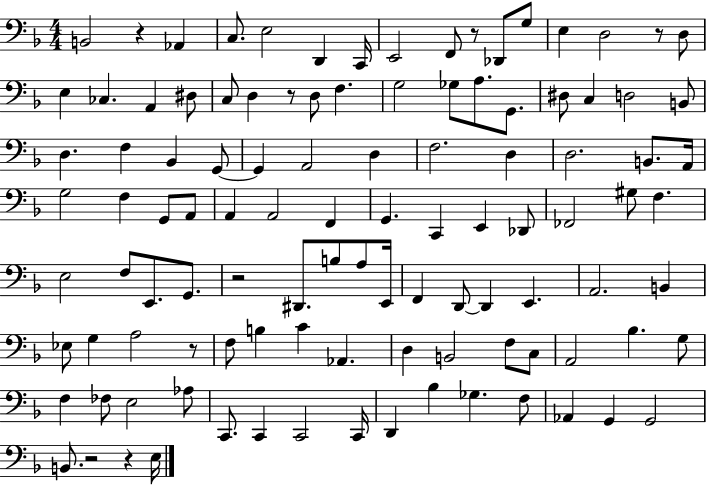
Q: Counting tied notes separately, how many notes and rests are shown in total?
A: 108